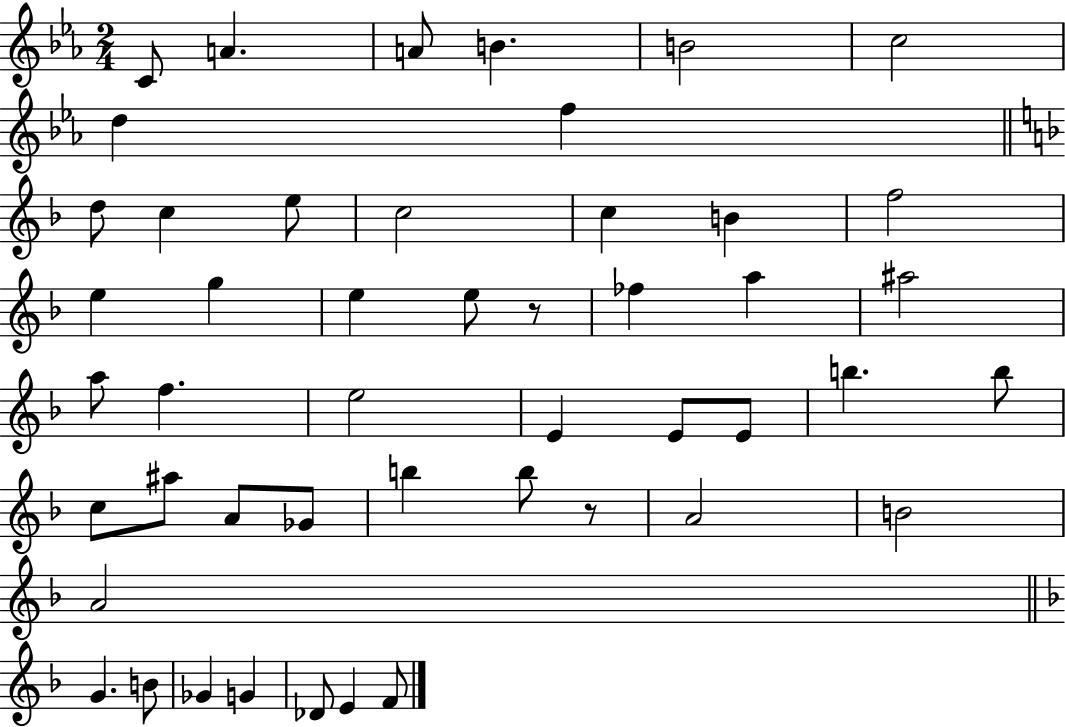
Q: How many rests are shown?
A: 2